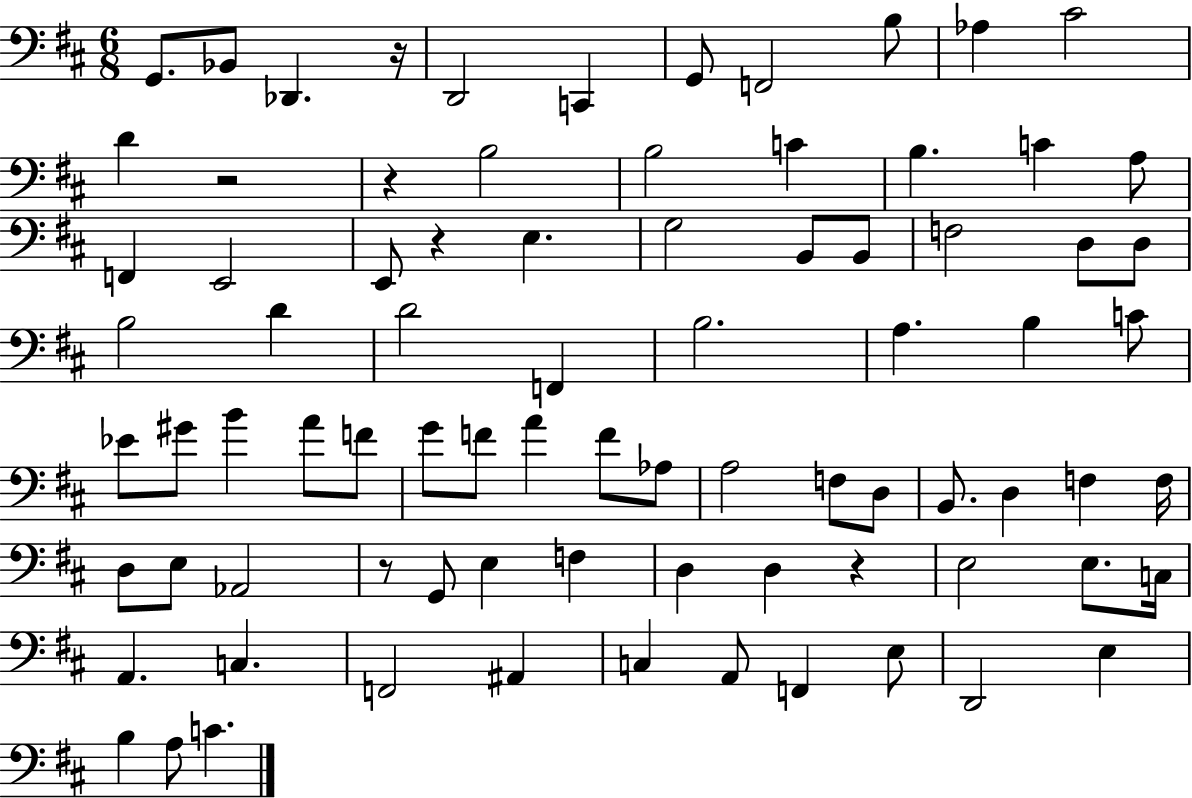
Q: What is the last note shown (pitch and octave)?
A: C4